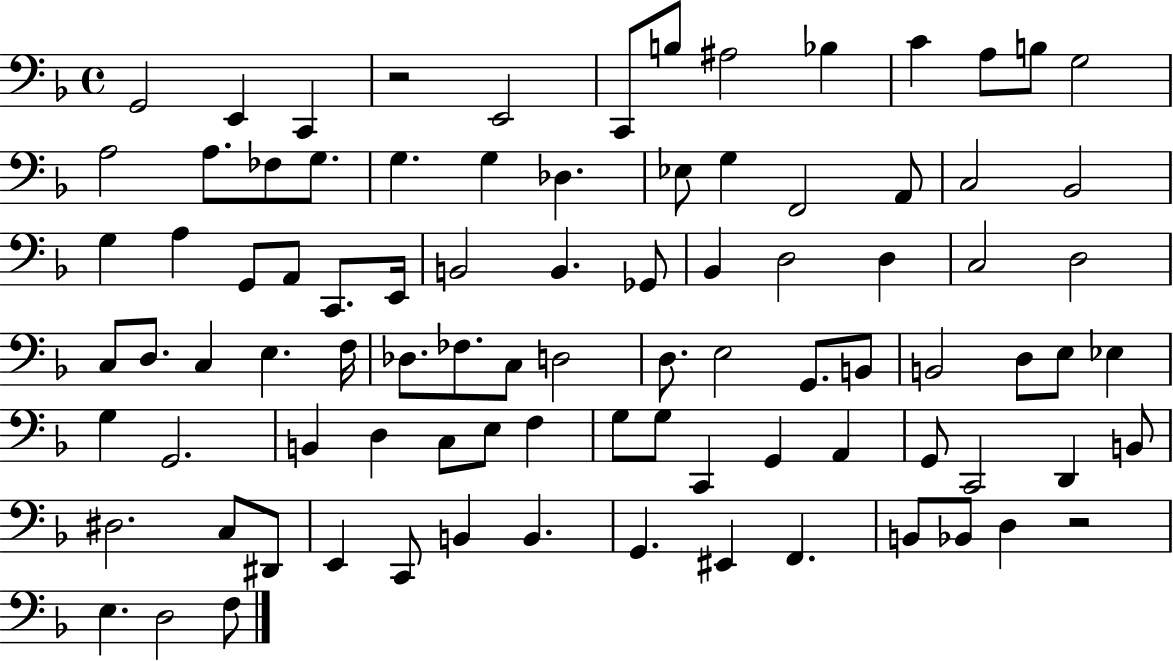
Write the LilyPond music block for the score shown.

{
  \clef bass
  \time 4/4
  \defaultTimeSignature
  \key f \major
  g,2 e,4 c,4 | r2 e,2 | c,8 b8 ais2 bes4 | c'4 a8 b8 g2 | \break a2 a8. fes8 g8. | g4. g4 des4. | ees8 g4 f,2 a,8 | c2 bes,2 | \break g4 a4 g,8 a,8 c,8. e,16 | b,2 b,4. ges,8 | bes,4 d2 d4 | c2 d2 | \break c8 d8. c4 e4. f16 | des8. fes8. c8 d2 | d8. e2 g,8. b,8 | b,2 d8 e8 ees4 | \break g4 g,2. | b,4 d4 c8 e8 f4 | g8 g8 c,4 g,4 a,4 | g,8 c,2 d,4 b,8 | \break dis2. c8 dis,8 | e,4 c,8 b,4 b,4. | g,4. eis,4 f,4. | b,8 bes,8 d4 r2 | \break e4. d2 f8 | \bar "|."
}